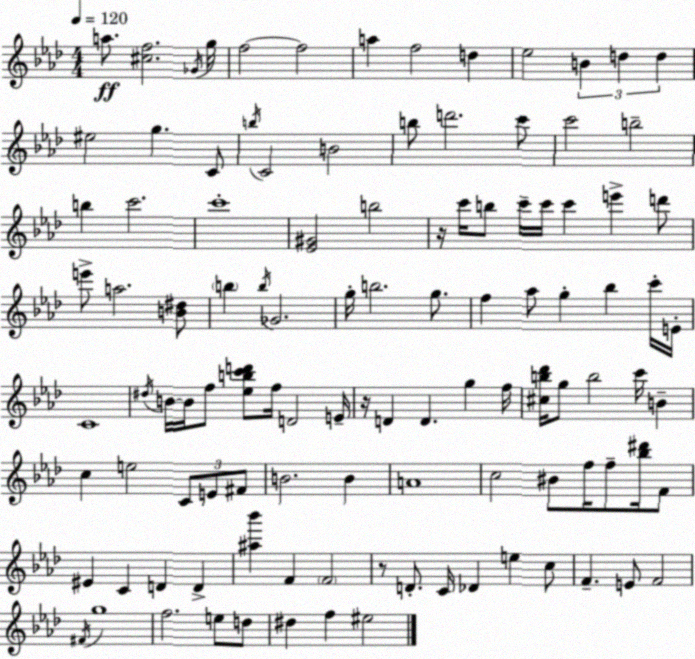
X:1
T:
M:4/4
L:1/8
Q:1/4=120
K:Fm
!ff!=a3/2 [^cf]6 {/_G/2} =g/2 | f4- f4 | =a2 f4 =d2 | e4 (3=B2 =d2 =d2 |
^e4 g3 C | {/=b/2} C4 =B4 | =b =d'6 c' | c'4 !tenuto!=b4 |
=b2 c'6 | .c'8 | [E^G]4 =b4 | z/2 c'/2 =b !tenuto!c'/2 c'/2 c'2 !accent!=e'2 =d' |
!accent!=e' =a6 [=B^d] | =b2 {/=b/2} _G6 | .g/2 =b6 g3/2 | f2 a .g2 b2 .c'/2 .=E/2 |
C8 | {/^d/2} =B/2- =B/2 f [e=bc'=d'] f/2 =D4 !tenuto!=E/2 | z/2 =D2 =D3 g2 f/2 | [^c=bd']/2 g =b4 =c'/2 !tenuto!=B2 |
c2 =e4 (3C =E ^F | =B6 =B2 | =A8 | c4 ^B f/2 !tenuto!f [_b^d']/2 F |
^E2 C2 =D2 !accent!=D2 | [^ab']2 F2 F4 | z .=D3/2 C/2 _D2 =e2 c | !tenuto!F3 =E F4 |
{/^F/2} g8 | f6 =e =d | ^d2 f2 ^e4 |]